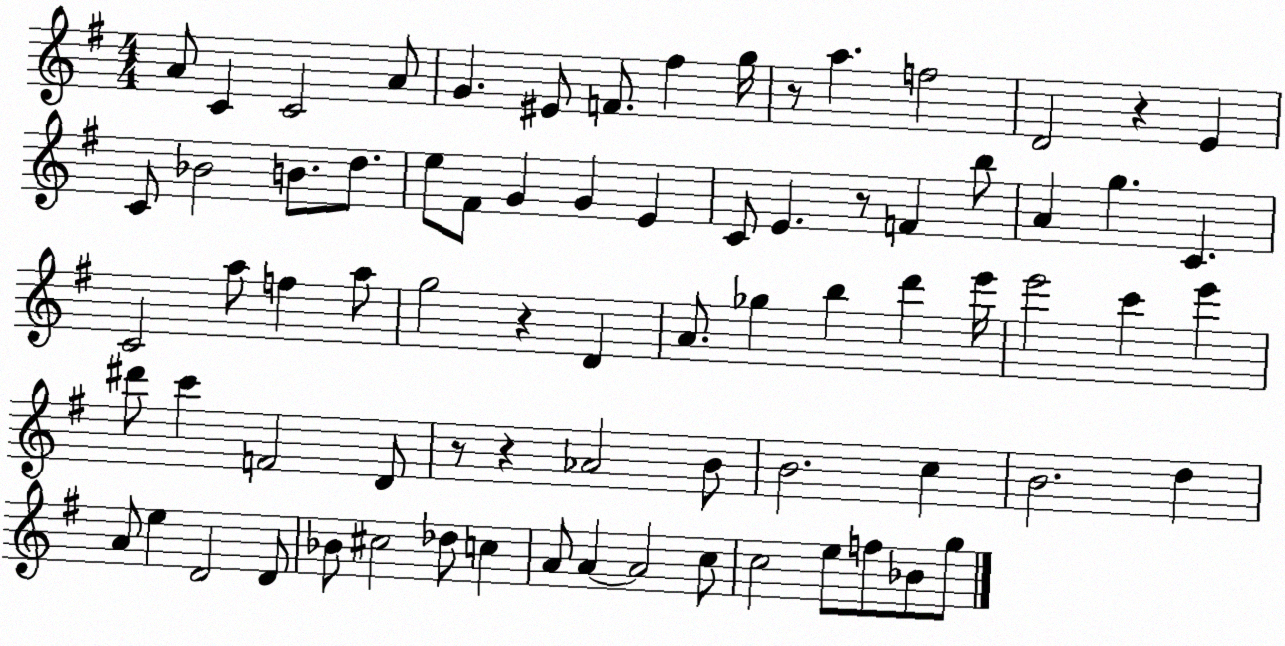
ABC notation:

X:1
T:
M:4/4
L:1/8
K:G
A C2 C4 A | G3 ^E =F3/2 ^f2 g/2 | z a3 =f4 | D4 z2 E2 |
C _B4 =B3/2 d3/2 | e F G2 G2 E2 | C E3 z =F2 b | A2 g3 C3 |
C4 a =f2 a | g4 z2 D2 | A3/2 _g2 b2 d'2 e'/2 | e'4 c'2 e'2 |
^d' c'2 =F4 =D | z z2 _A4 B | B6 c2 | B6 d2 |
A e2 D4 D | _B ^c4 _d =c2 | A A2- A4 c | c4 e =f _B g |]